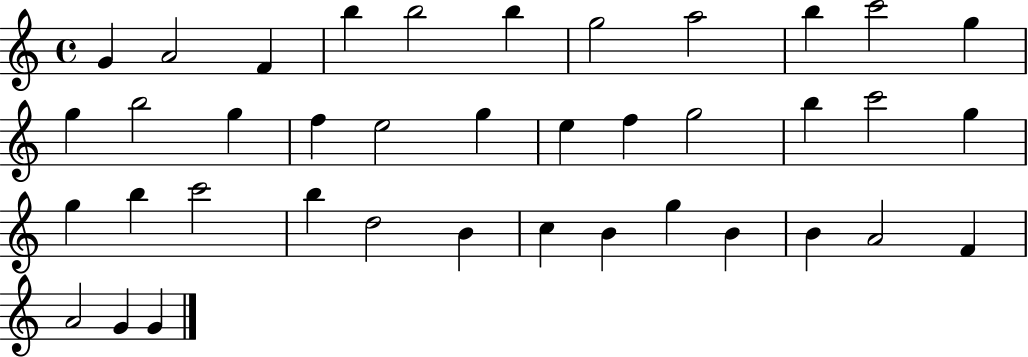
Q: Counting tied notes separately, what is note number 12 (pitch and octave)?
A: G5